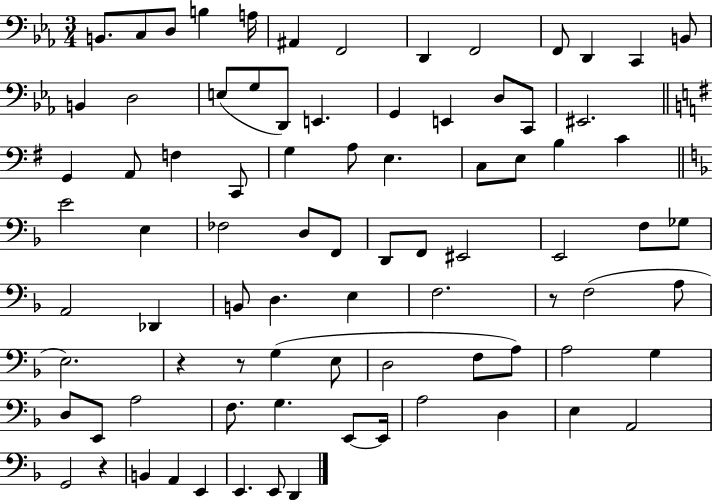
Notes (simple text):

B2/e. C3/e D3/e B3/q A3/s A#2/q F2/h D2/q F2/h F2/e D2/q C2/q B2/e B2/q D3/h E3/e G3/e D2/e E2/q. G2/q E2/q D3/e C2/e E#2/h. G2/q A2/e F3/q C2/e G3/q A3/e E3/q. C3/e E3/e B3/q C4/q E4/h E3/q Fb3/h D3/e F2/e D2/e F2/e E#2/h E2/h F3/e Gb3/e A2/h Db2/q B2/e D3/q. E3/q F3/h. R/e F3/h A3/e E3/h. R/q R/e G3/q E3/e D3/h F3/e A3/e A3/h G3/q D3/e E2/e A3/h F3/e. G3/q. E2/e E2/s A3/h D3/q E3/q A2/h G2/h R/q B2/q A2/q E2/q E2/q. E2/e D2/q